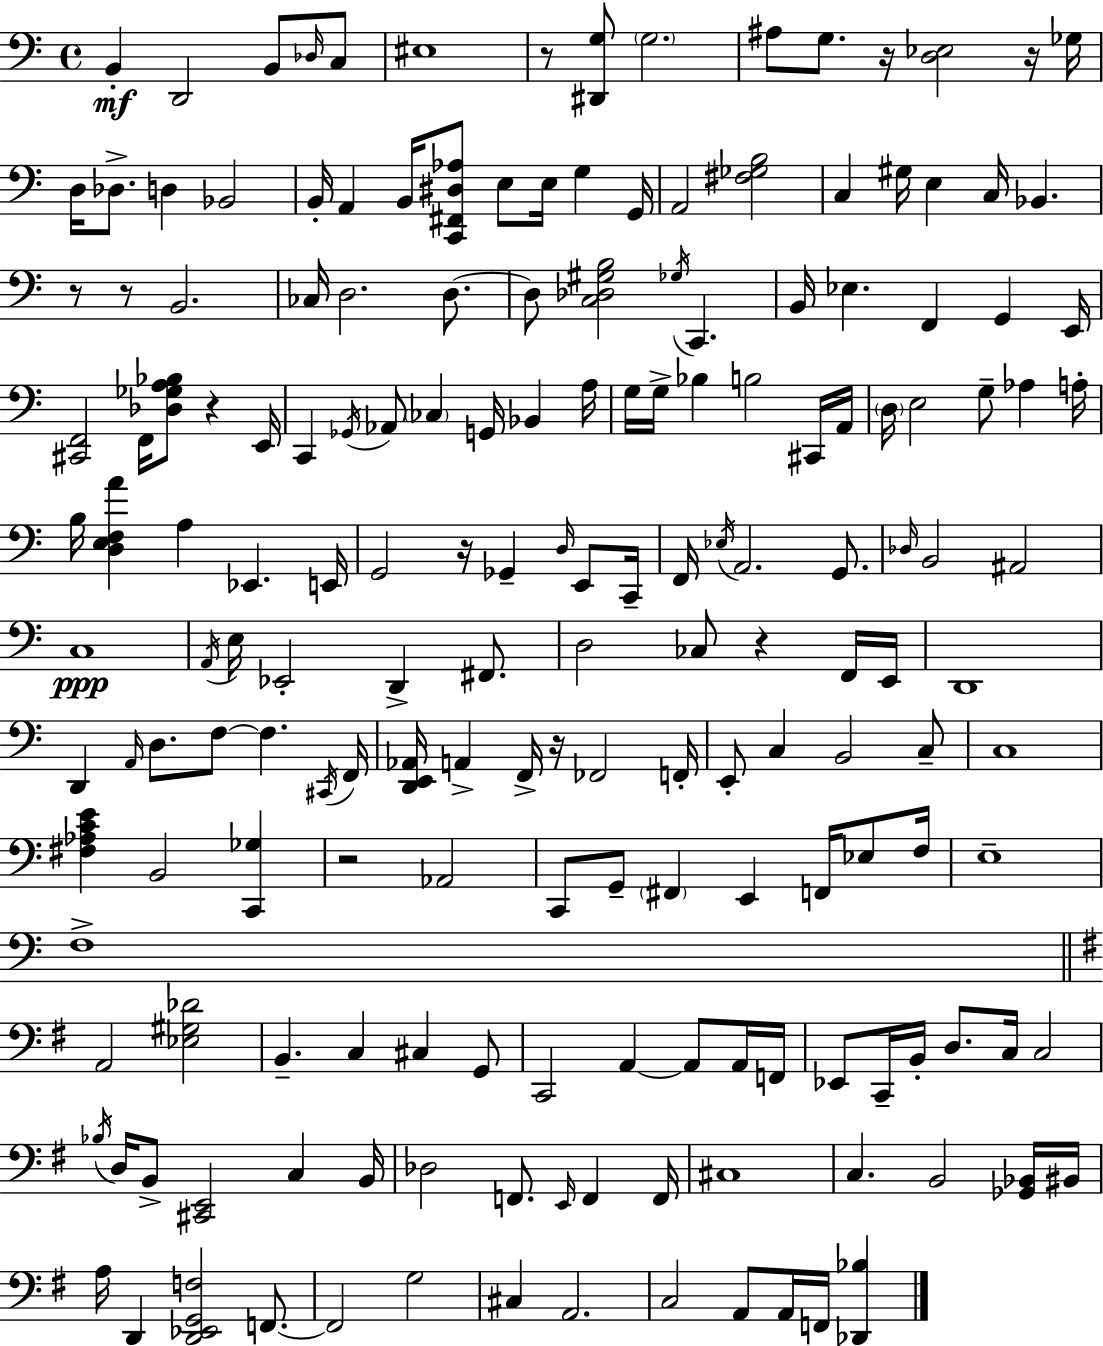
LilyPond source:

{
  \clef bass
  \time 4/4
  \defaultTimeSignature
  \key a \minor
  b,4-.\mf d,2 b,8 \grace { des16 } c8 | eis1 | r8 <dis, g>8 \parenthesize g2. | ais8 g8. r16 <d ees>2 r16 ges16 | \break d16 des8.-> d4 bes,2 | b,16-. a,4 b,16 <c, fis, dis aes>8 e8 e16 g4 g,16 | a,2 <fis ges b>2 | c4 gis16 e4 c16 bes,4. | \break r8 r8 b,2. | ces16 d2. d8.~ | d8 <c des gis b>2 \acciaccatura { ges16 } c,4. | b,16 ees4. f,4 g,4 e,16 | \break <cis, f,>2 f,16 <des ges a bes>8 r4 e,16 | c,4 \acciaccatura { ges,16 } aes,8 \parenthesize ces4 g,16 bes,4 a16 | g16 g16-> bes4 b2 cis,16 a,16 | \parenthesize d16 e2 g8-- aes4 a16-. | \break b16 <d e f a'>4 a4 ees,4. e,16 | g,2 r16 ges,4-- \grace { d16 } e,8 c,16-- | f,16 \acciaccatura { ees16 } a,2. g,8. | \grace { des16 } b,2 ais,2 | \break c1\ppp | \acciaccatura { a,16 } e16 ees,2-. d,4-> fis,8. | d2 ces8 r4 f,16 e,16 | d,1 | \break d,4 \grace { a,16 } d8. f8~ f4. \acciaccatura { cis,16 } f,16 | <d, e, aes,>16 a,4-> f,16-> r16 fes,2 f,16-. | e,8-. c4 b,2 c8-- | c1 | \break <fis aes c' e'>4 b,2 <c, ges>4 | r2 aes,2 | c,8 g,8-- \parenthesize fis,4 e,4 f,16 ees8 f16 | e1-- | \break f1-> | \bar "||" \break \key g \major a,2 <ees gis des'>2 | b,4.-- c4 cis4 g,8 | c,2 a,4~ a,8 a,16 f,16 | ees,8 c,16-- b,16-. d8. c16 c2 | \break \acciaccatura { bes16 } d16 b,8-> <cis, e,>2 c4 b,16 | des2 f,8. \grace { e,16 } f,4 f,16 | cis1 | c4. b,2 <ges, bes,>16 bis,16 | \break a16 d,4 <d, ees, g, f>2 f,8.~ | f,2 g2 | cis4 a,2. | c2 a,8 a,16 f,16 <des, bes>4 | \break \bar "|."
}